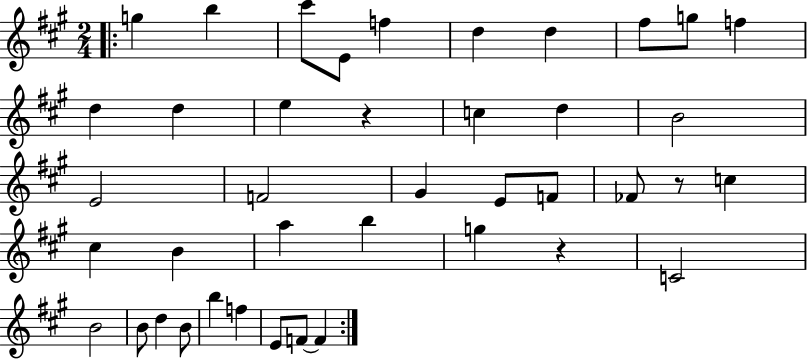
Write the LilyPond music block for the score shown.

{
  \clef treble
  \numericTimeSignature
  \time 2/4
  \key a \major
  \repeat volta 2 { \bar ".|:" g''4 b''4 | cis'''8 e'8 f''4 | d''4 d''4 | fis''8 g''8 f''4 | \break d''4 d''4 | e''4 r4 | c''4 d''4 | b'2 | \break e'2 | f'2 | gis'4 e'8 f'8 | fes'8 r8 c''4 | \break cis''4 b'4 | a''4 b''4 | g''4 r4 | c'2 | \break b'2 | b'8 d''4 b'8 | b''4 f''4 | e'8 f'8~ f'4 | \break }
}